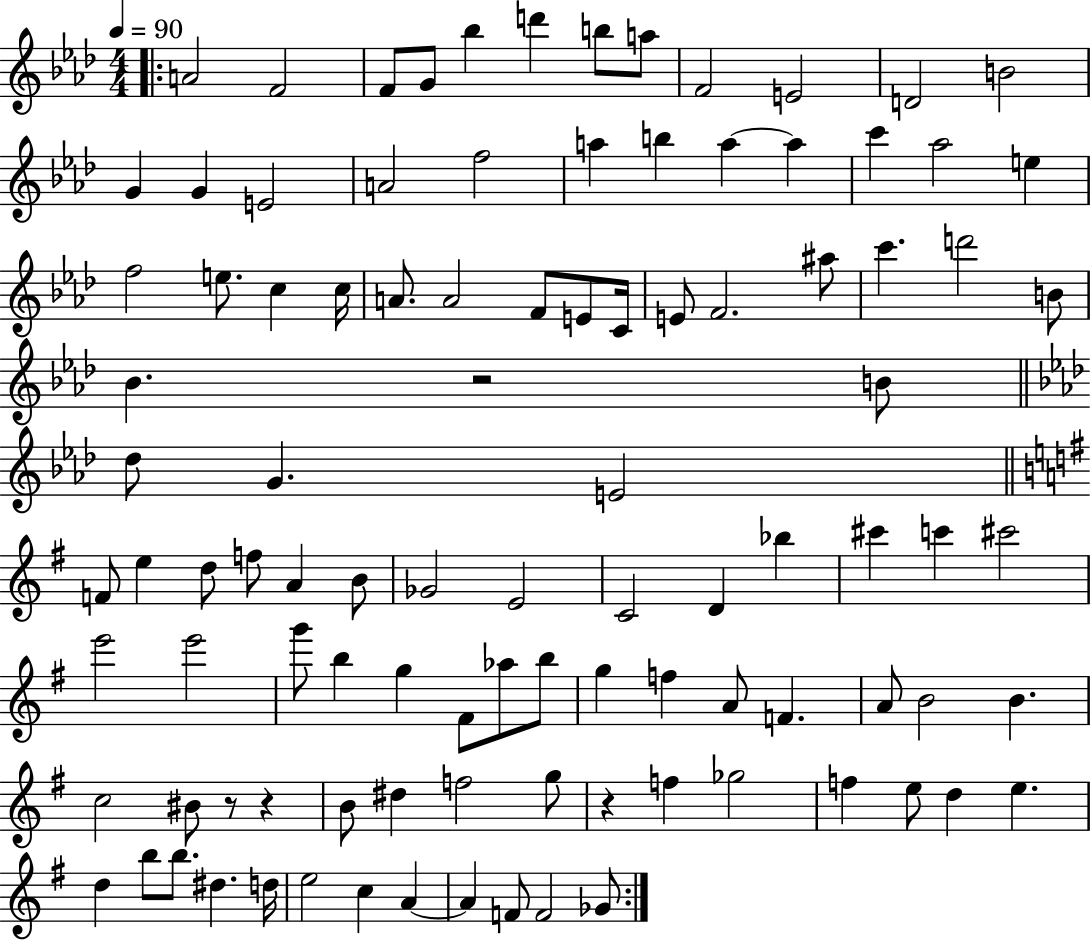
X:1
T:
M:4/4
L:1/8
Q:1/4=90
K:Ab
|: =A4 F4 | F G b2 =d'2 =b =a | F4 =E4 | =D4 =B4 |
G2 G2 =E4 | =A4 f4 | =a2 =b2 =a2- =a2 | c'2 a4 =e2 |
f4 =e3/2 c2 c/2 | =A3/2 =A4 F =E C/2 | =E F6 ^a | c'3 =d'4 =B |
B3 z4 =B ||
K:Ab
d G3 =E4 ||
K:G
=F e2 d =f A2 B | _G4 E4 | C4 D2 _b2 | ^c'2 =c'2 ^c'4 |
e'4 e'4 | g' b2 g2 F _a b | g2 =f2 A =F3 | A B4 B3 |
c4 ^B z z2 | B ^d2 =f4 g | z2 =f2 _g4 | =f2 e d2 e3 |
d2 b b3/2 ^d3 =d/2 | e4 c2 A2- | A2 =F =F4 _G :|